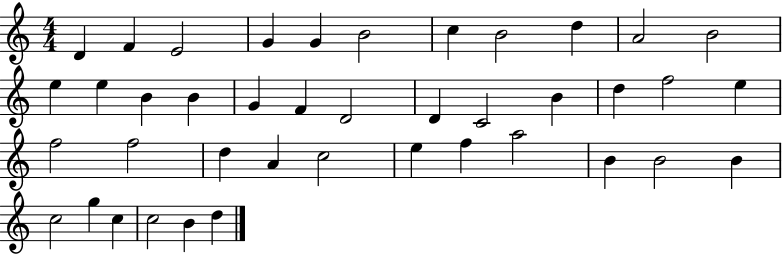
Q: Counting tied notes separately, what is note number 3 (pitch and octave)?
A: E4